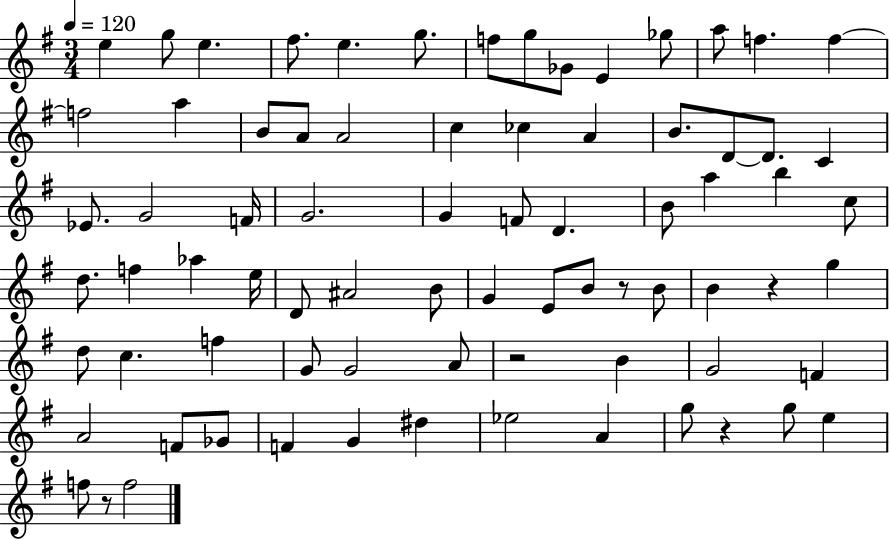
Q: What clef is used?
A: treble